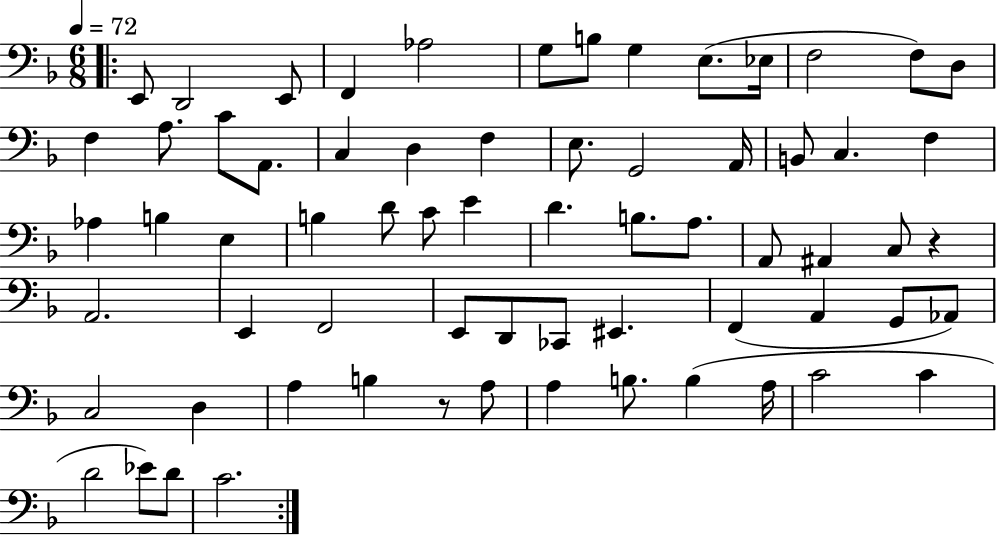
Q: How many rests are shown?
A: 2